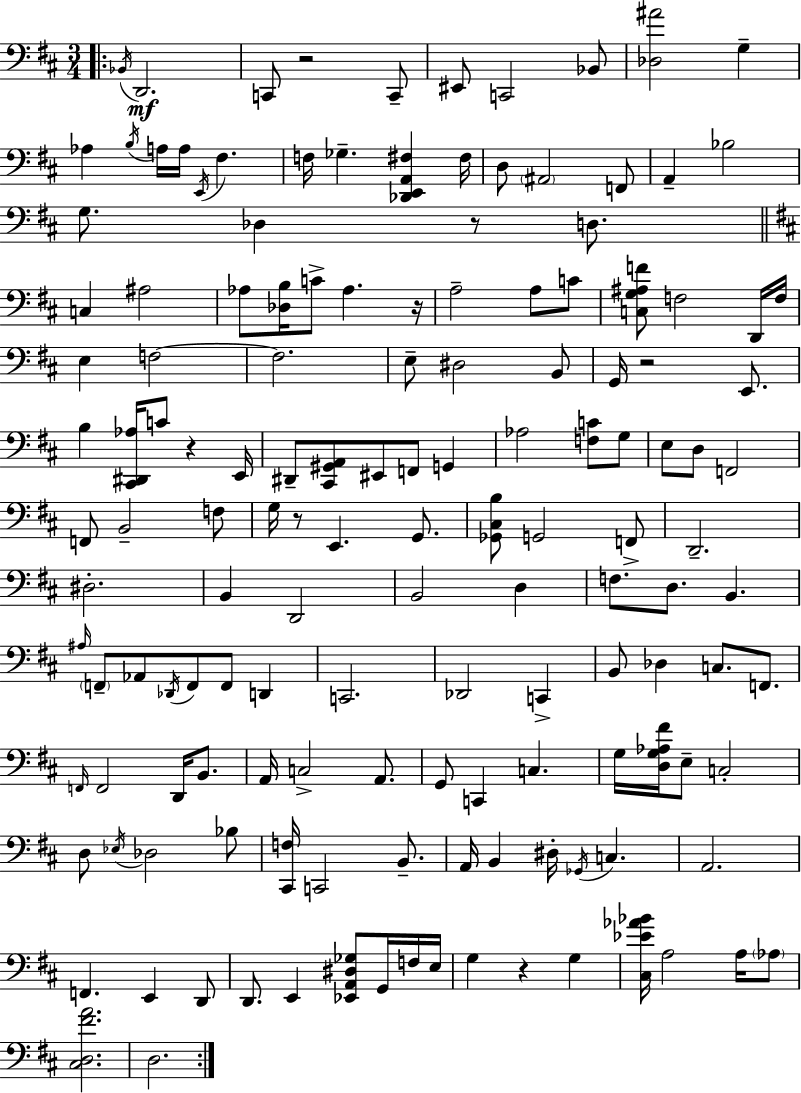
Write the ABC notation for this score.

X:1
T:
M:3/4
L:1/8
K:D clef=bass
|: {/_B,,/2} !mf!D,,6 | =C,, z4 !tenuto!=C,, | ^E,, =C,,4 _B,, | [_D,^A]4 !tenuto!G,2 |
_A,2 {/B,/2} =A,/2 =A,/2 {/E,,/2} F,3 | =F,/2 !tenuto!_G,3 [_D,,E,,A,,^F,]2 ^F,/2 | D, ^A,,4 =F,, | !tenuto!A,,2 _B,4 |
G,3/2 _D,2 z =D,3/2 ||
K:D clef=bass
=C,2 ^A,4 | _A, [_D,B,]/2 !accent!=C _A,3 z/2 | !tenuto!A,4 A, =C | [=C,G,^A,=F] =F,4 D,,/2 =F,/2 |
E,2 =F,4- | =F,6 | !tenuto!E, ^D,4 B,, | G,,/2 z4 E,,3/2 |
B,2 [C,,^D,,_A,]/2 =C z2 E,,/2 | !tenuto!^D,, [C,,^G,,A,,] ^E,, =F,, =G,,2 | _A,4 [=F,=C] G, | E, D, =F,,4 |
=F,, !tenuto!B,,4 =F, | G,/2 z E,,3 G,,3/2 | [_G,,C,B,] =G,,4 !accent!=F,, | !tenuto!D,,6 |
.^D,6 | B,,2 D,,4 | B,,4 D,2 | =F,3/2 D,3/2 B,,3 |
{^A,/2} !tenuto!=F,, _A,, {/_D,,/2} =F,, =F,, =D,,2 | =C,,6 | _D,,4 !accent!=C,,2 | B,, _D,2 =C,3/2 =F,,3/2 |
{=F,,/2} =F,,4 D,,/2 B,,3/2 | A,,/2 !accent!=C,4 A,,3/2 | G,, =C,,2 =C,3 | G,/2 [D,G,_A,F]/2 !tenuto!E, .=C,4 |
D, {/_E,/2} _D,4 _B, | [C,,=F,]/2 =C,,4 !tenuto!B,,3/2 | A,,/2 B,,2 .^D,/2 {/_G,,/2} =C,3 | A,,6 |
=F,,3 E,,2 D,, | D,,3/2 E,,2 [_E,,A,,^D,_G,] =G,,/2 =F,/2 =E,/2 | G,2 z2 G,2 | [C,_E_A_B]/2 =A,4 =A,/2 _A, |
[C,D,FA]6 | D,6 :|